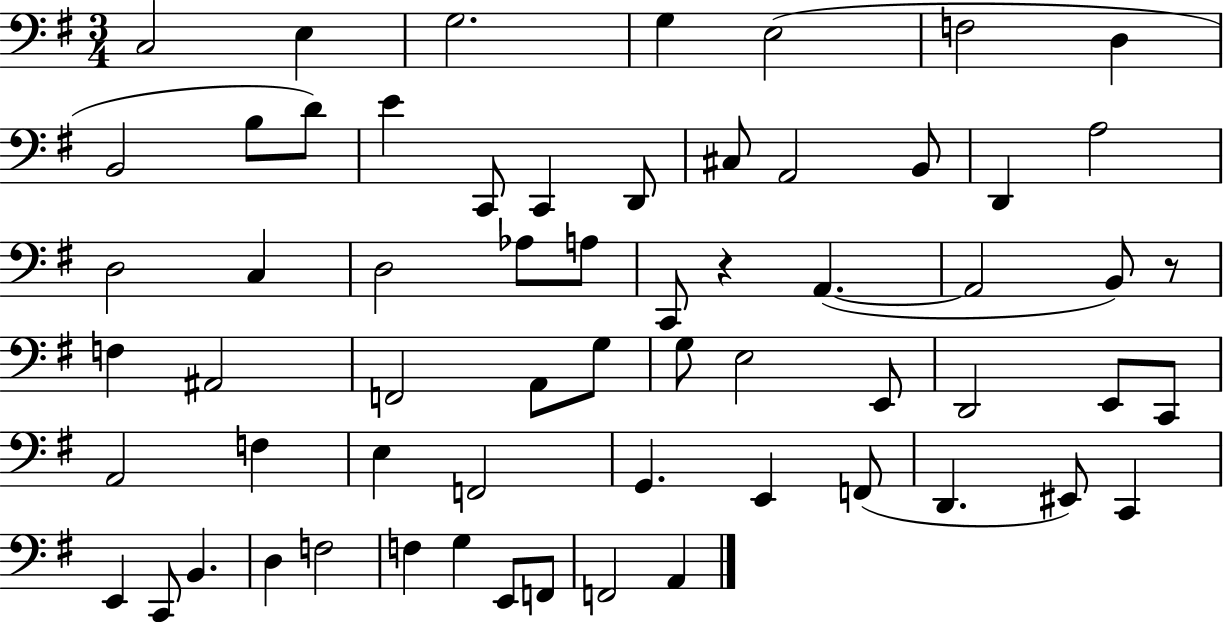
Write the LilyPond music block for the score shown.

{
  \clef bass
  \numericTimeSignature
  \time 3/4
  \key g \major
  c2 e4 | g2. | g4 e2( | f2 d4 | \break b,2 b8 d'8) | e'4 c,8 c,4 d,8 | cis8 a,2 b,8 | d,4 a2 | \break d2 c4 | d2 aes8 a8 | c,8 r4 a,4.~( | a,2 b,8) r8 | \break f4 ais,2 | f,2 a,8 g8 | g8 e2 e,8 | d,2 e,8 c,8 | \break a,2 f4 | e4 f,2 | g,4. e,4 f,8( | d,4. eis,8) c,4 | \break e,4 c,8 b,4. | d4 f2 | f4 g4 e,8 f,8 | f,2 a,4 | \break \bar "|."
}